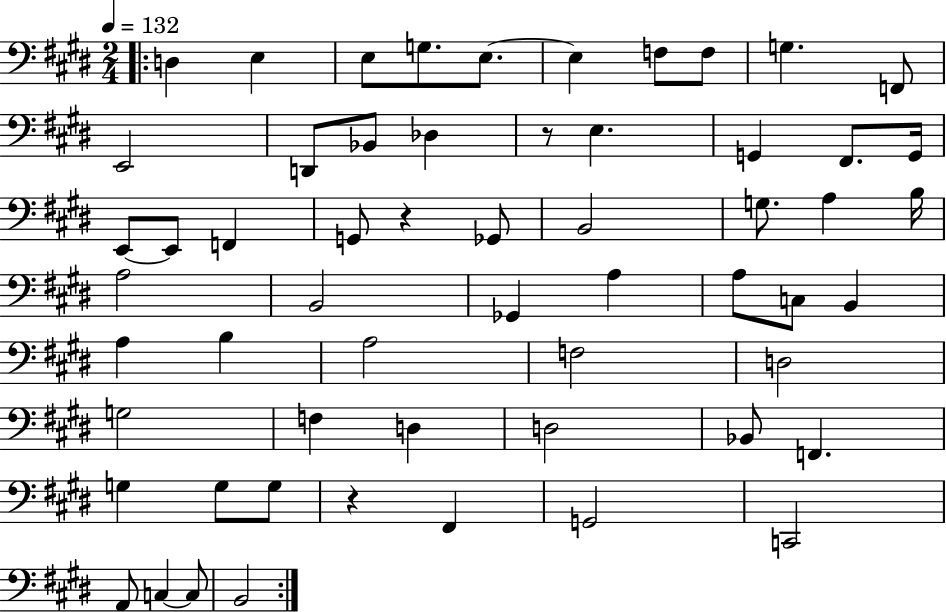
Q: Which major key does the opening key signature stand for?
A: E major